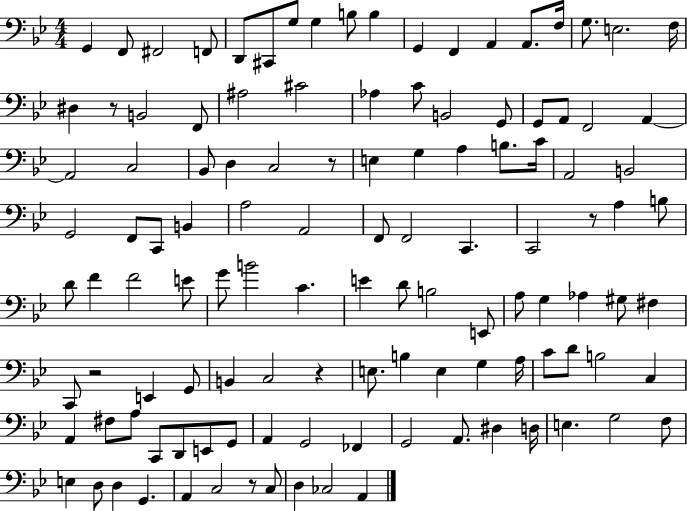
G2/q F2/e F#2/h F2/e D2/e C#2/e G3/e G3/q B3/e B3/q G2/q F2/q A2/q A2/e. F3/s G3/e. E3/h. F3/s D#3/q R/e B2/h F2/e A#3/h C#4/h Ab3/q C4/e B2/h G2/e G2/e A2/e F2/h A2/q A2/h C3/h Bb2/e D3/q C3/h R/e E3/q G3/q A3/q B3/e. C4/s A2/h B2/h G2/h F2/e C2/e B2/q A3/h A2/h F2/e F2/h C2/q. C2/h R/e A3/q B3/e D4/e F4/q F4/h E4/e G4/e B4/h C4/q. E4/q D4/e B3/h E2/e A3/e G3/q Ab3/q G#3/e F#3/q C2/e R/h E2/q G2/e B2/q C3/h R/q E3/e. B3/q E3/q G3/q A3/s C4/e D4/e B3/h C3/q A2/q F#3/e A3/e C2/e D2/e E2/e G2/e A2/q G2/h Fb2/q G2/h A2/e. D#3/q D3/s E3/q. G3/h F3/e E3/q D3/e D3/q G2/q. A2/q C3/h R/e C3/e D3/q Cb3/h A2/q